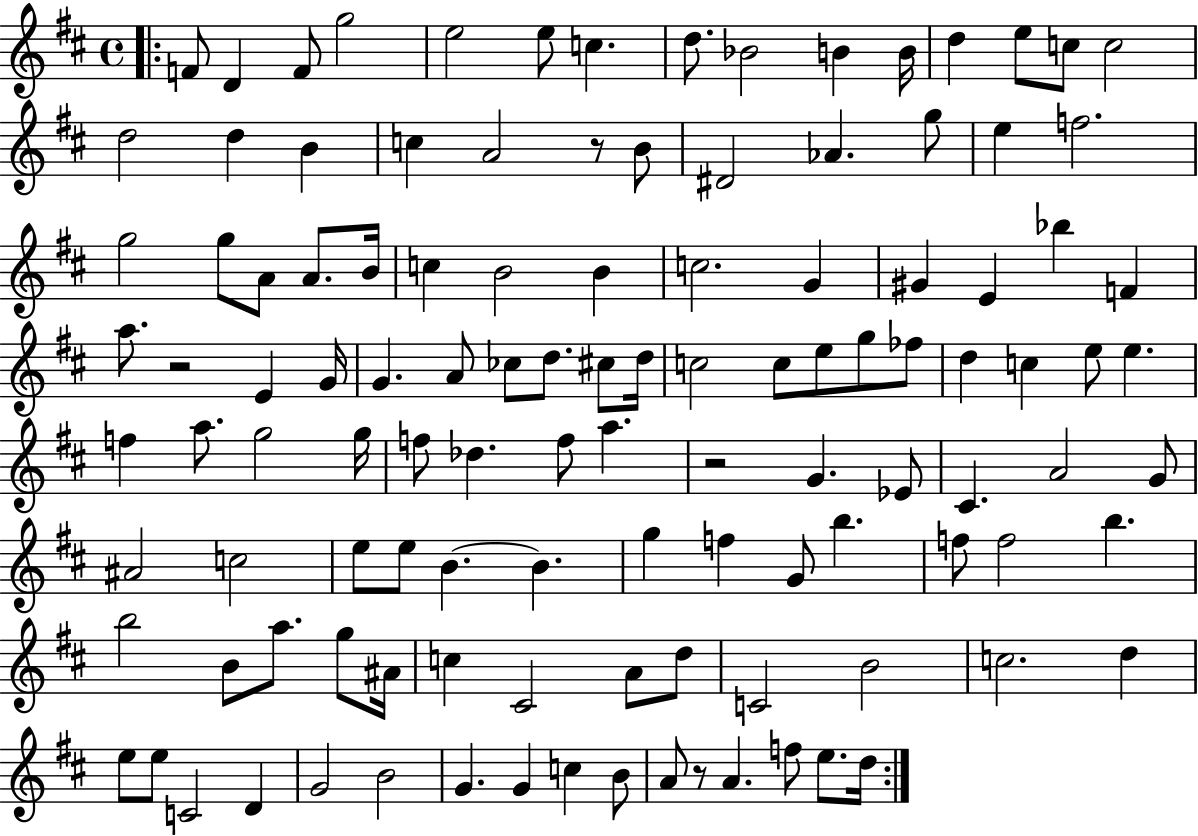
X:1
T:
M:C
L:1/8
K:D
|: =F D2 =F g4 | e4 e =c3 | d3/2 _B4 =B2 =B/2 | d2 e =c =c4 |
d4 d2 B2 | =c2 A4 z B | ^D4 _A3 g | e2 =f6 |
g4 g A A3/2 B/2 | =c2 B4 B2 | =c6 G2 | ^G2 E2 _b2 =F2 |
a3/2 z4 E2 G/2 | G3 A _c d3/2 ^c d/2 | =c4 =c e g _f | d2 =c2 e e3 |
=f2 a3/2 g4 g/2 | =f _d3 =f a3 | z4 G3 _E | C3 A4 G |
^A4 =c4 | e e B3- B3 | g2 =f2 G b3 | =f =f4 b3 |
b4 B a3/2 g ^A/2 | =c2 ^C4 A d | =C4 B4 | =c6 d2 |
e e =C4 D2 | G4 B4 | G3 G2 =c2 B | A z A3 =f e3/2 d/2 :|